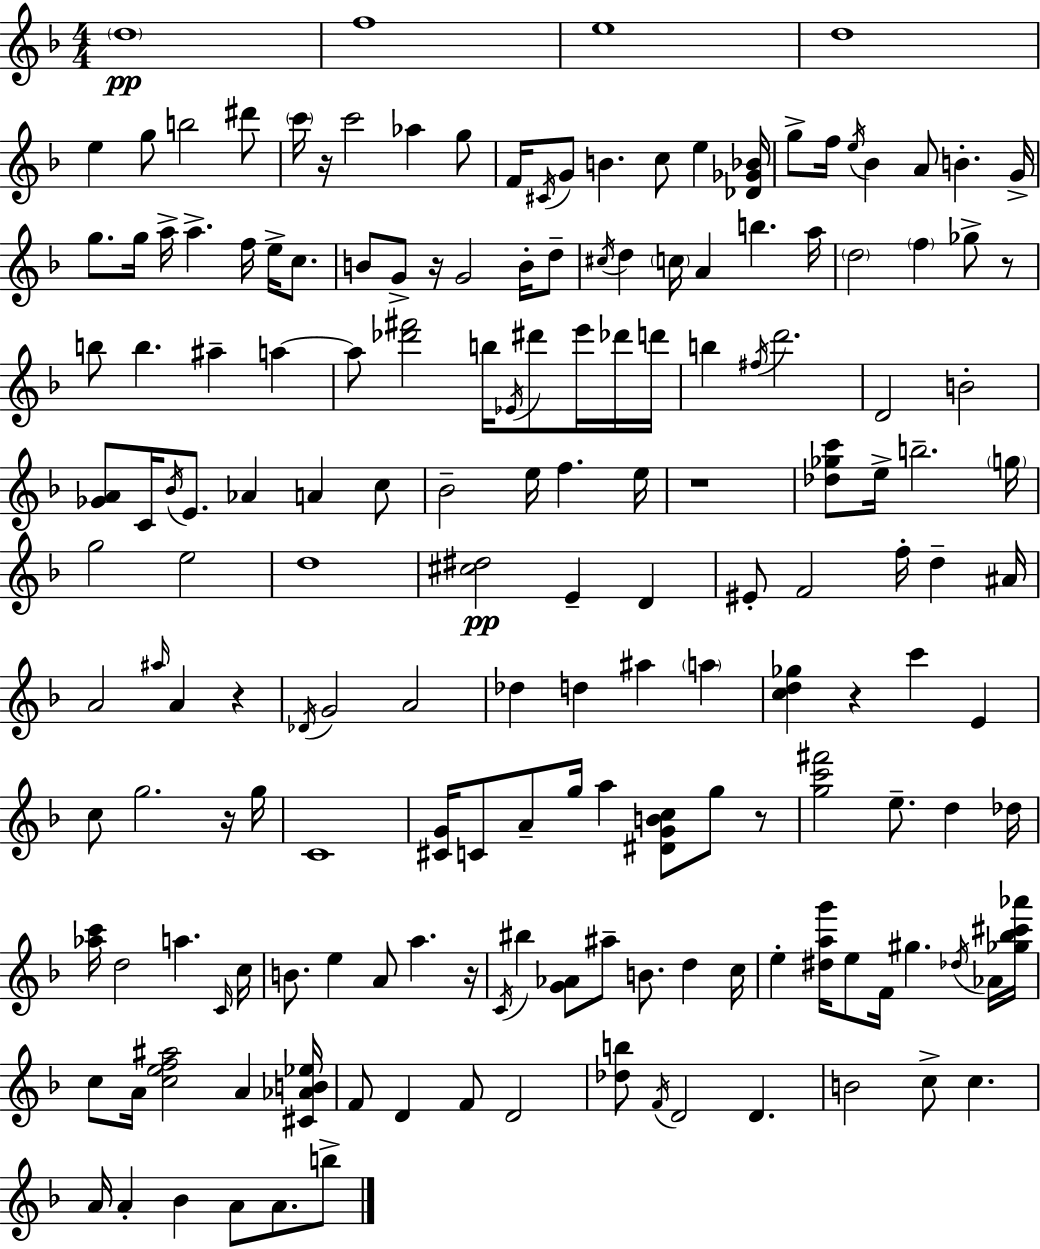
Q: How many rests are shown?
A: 9